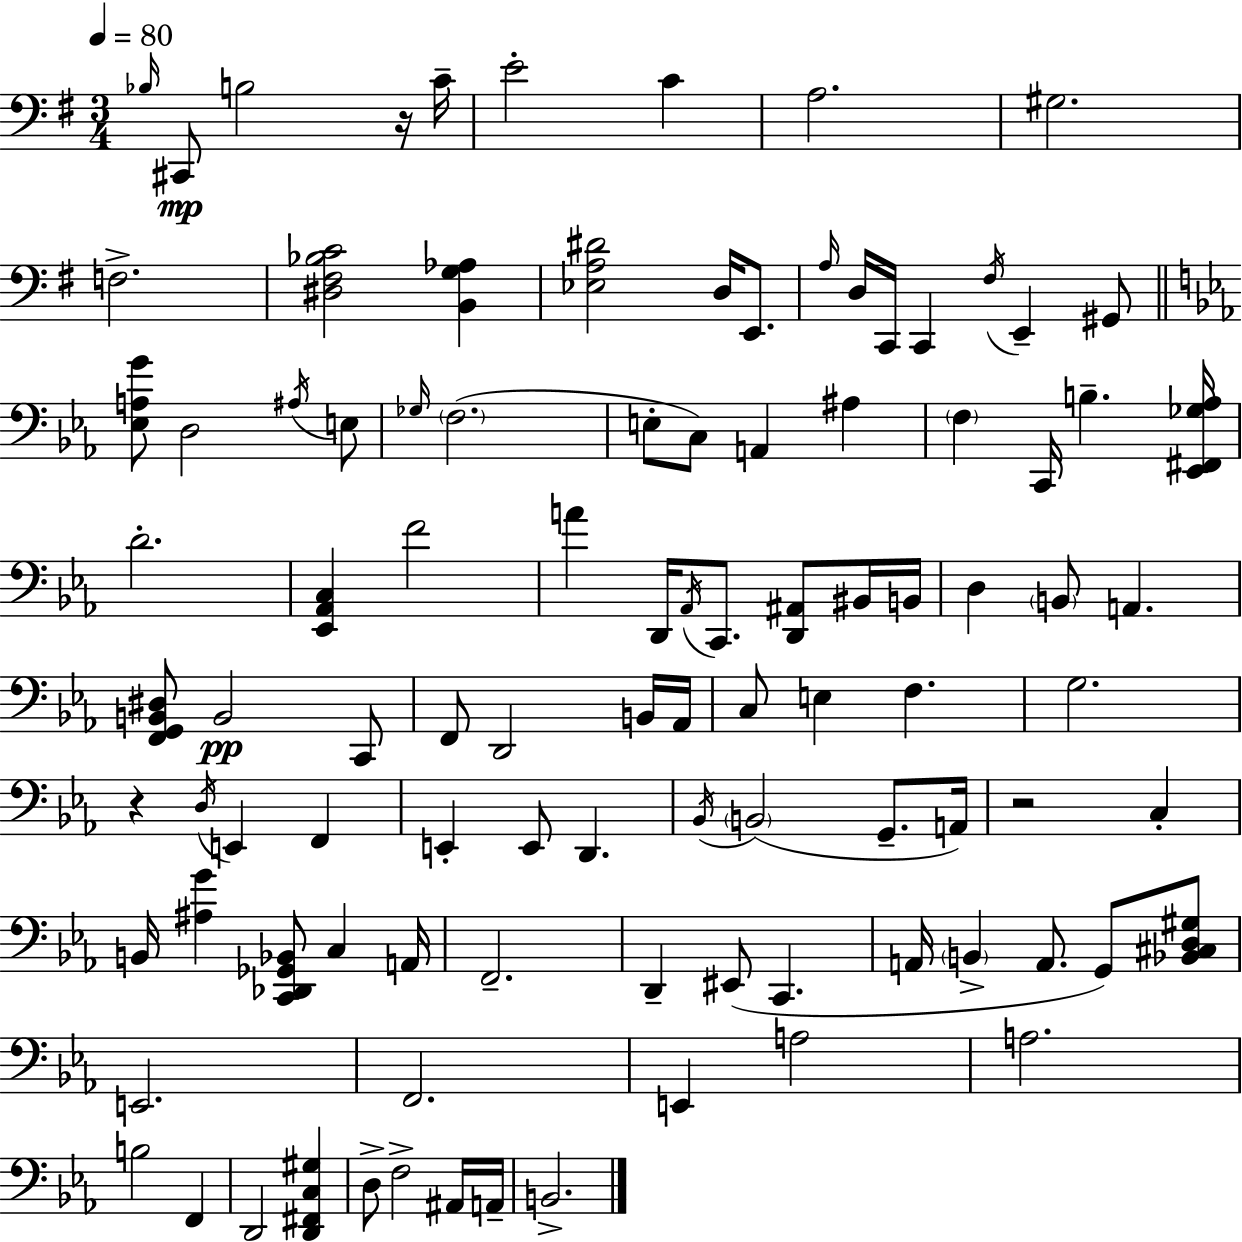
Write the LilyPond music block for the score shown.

{
  \clef bass
  \numericTimeSignature
  \time 3/4
  \key g \major
  \tempo 4 = 80
  \grace { bes16 }\mp cis,8 b2 r16 c'16-- | e'2-. c'4 | a2. | gis2. | \break f2.-> | <dis fis bes c'>2 <b, g aes>4 | <ees a dis'>2 d16 e,8. | \grace { a16 } d16 c,16 c,4 \acciaccatura { fis16 } e,4-- gis,8 | \break \bar "||" \break \key ees \major <ees a g'>8 d2 \acciaccatura { ais16 } e8 | \grace { ges16 }( \parenthesize f2. | e8-. c8) a,4 ais4 | \parenthesize f4 c,16 b4.-- <ees, fis, ges aes>16 | \break d'2.-. | <ees, aes, c>4 f'2 | a'4 d,16 \acciaccatura { aes,16 } c,8. <d, ais,>8 bis,16 b,16 | d4 \parenthesize b,8 a,4. | \break <f, g, b, dis>8 b,2\pp c,8 | f,8 d,2 b,16 aes,16 | c8 e4 f4. | g2. | \break r4 \acciaccatura { d16 } e,4 f,4 | e,4-. e,8 d,4. | \acciaccatura { bes,16 }( \parenthesize b,2 g,8.-- a,16) | r2 c4-. | \break b,16 <ais g'>4 <c, des, ges, bes,>8 c4 a,16 | f,2.-- | d,4-- eis,8( c,4. | a,16 \parenthesize b,4-> a,8. g,8) <bes, cis d gis>8 | \break e,2. | f,2. | e,4 a2 | a2. | \break b2 f,4 | d,2 <d, fis, c gis>4 | d8-> f2-> ais,16 a,16-- | b,2.-> | \break \bar "|."
}